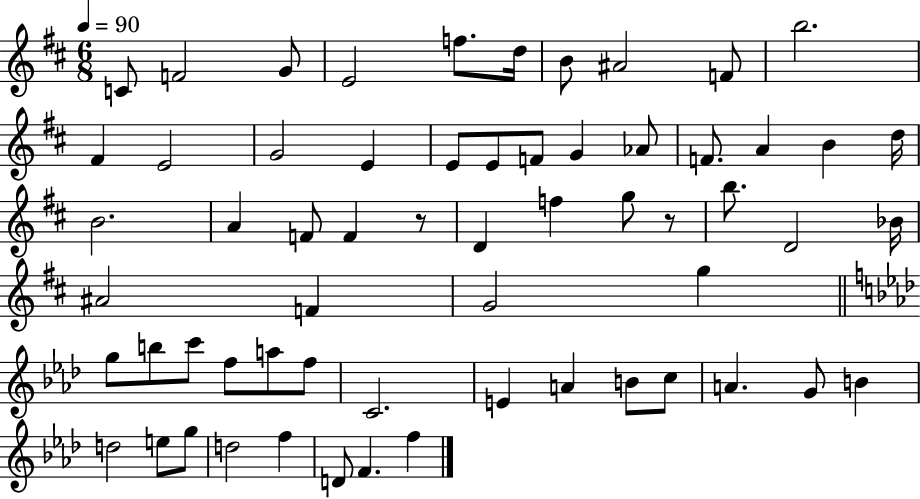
C4/e F4/h G4/e E4/h F5/e. D5/s B4/e A#4/h F4/e B5/h. F#4/q E4/h G4/h E4/q E4/e E4/e F4/e G4/q Ab4/e F4/e. A4/q B4/q D5/s B4/h. A4/q F4/e F4/q R/e D4/q F5/q G5/e R/e B5/e. D4/h Bb4/s A#4/h F4/q G4/h G5/q G5/e B5/e C6/e F5/e A5/e F5/e C4/h. E4/q A4/q B4/e C5/e A4/q. G4/e B4/q D5/h E5/e G5/e D5/h F5/q D4/e F4/q. F5/q